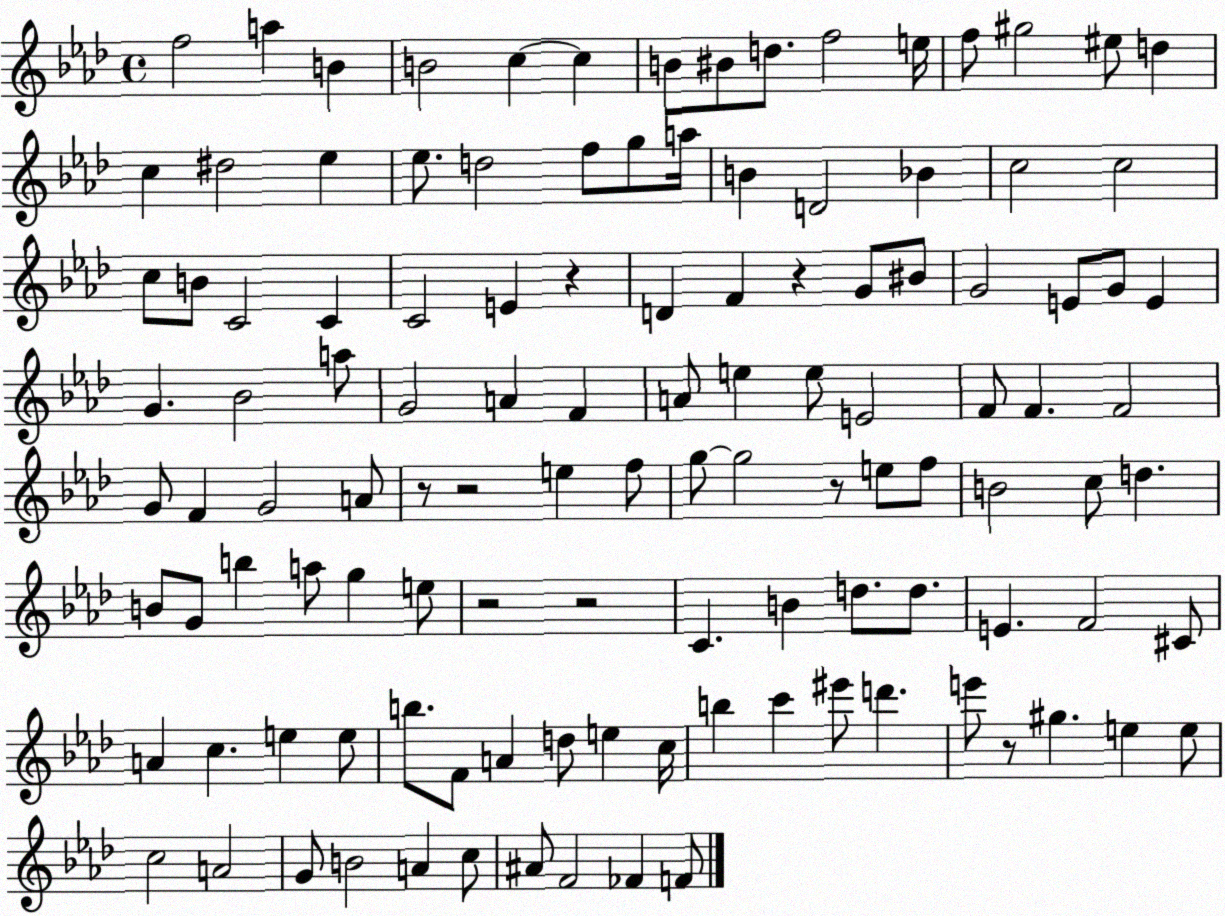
X:1
T:
M:C
L:1/8
K:Ab
f4 =a2 =B2 | =B4 c2- c2 | =B ^B =d3/2 f4 =e/2 | f ^g4 ^e =d2 |
c2 ^d4 e2 | e3/2 =d4 f g =a/2 | =B2 =D4 _B2 | c4 c4 |
c =B C4 C2 | C4 =E2 z2 | =D2 F2 z2 G ^B | G4 =E G =E2 |
G3 B4 =a | G4 =A2 F2 | =A =e2 =e =E4 | F F3 F4 |
G F2 G4 =A | z z4 =e2 f | g- g4 z =e f | =B4 c =d3 |
=B G =b2 =a g2 =e | z4 z4 | C3 =B2 =d3/2 =d3/2 | =E3 F4 ^C |
=A2 c3 =e2 =e | =b3/2 F =A2 =d =e2 c/2 | =b2 c'2 ^e' =d'3 | =e' z ^g3 =e2 =e |
c4 =A4 | G =B4 =A2 c | ^A F4 _F2 =F |]